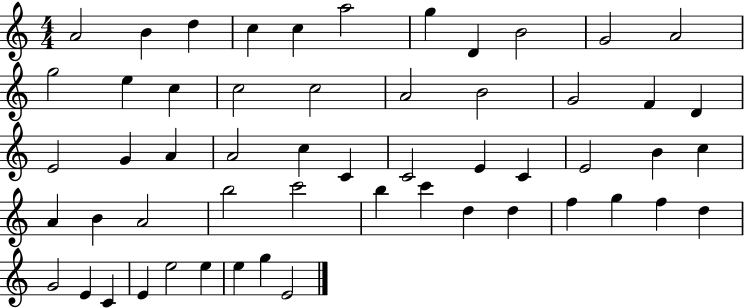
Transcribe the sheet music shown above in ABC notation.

X:1
T:
M:4/4
L:1/8
K:C
A4 B2 d2 | c2 c2 a4 | g2 D2 B4 | G4 A4 |
g4 e2 c2 | c4 c4 | A4 B4 | G4 F2 D2 |
E4 G2 A2 | A4 c2 C2 | C4 E2 C2 | E4 B2 c2 |
A2 B2 A4 | b4 c'4 | b2 c'2 d2 d2 | f2 g2 f2 d2 |
G4 E2 C2 | E2 e4 e2 | e2 g2 E4 |]